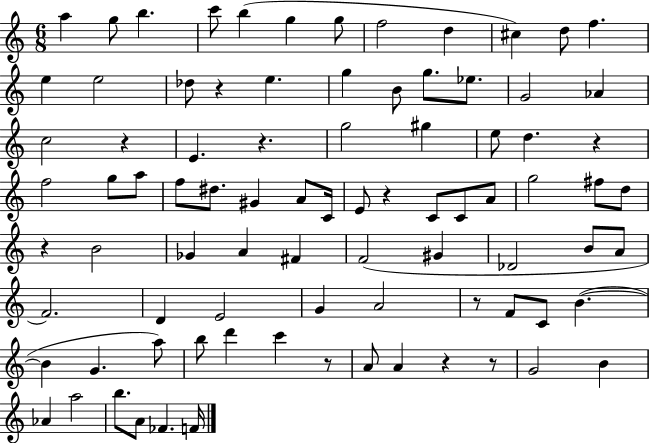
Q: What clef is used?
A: treble